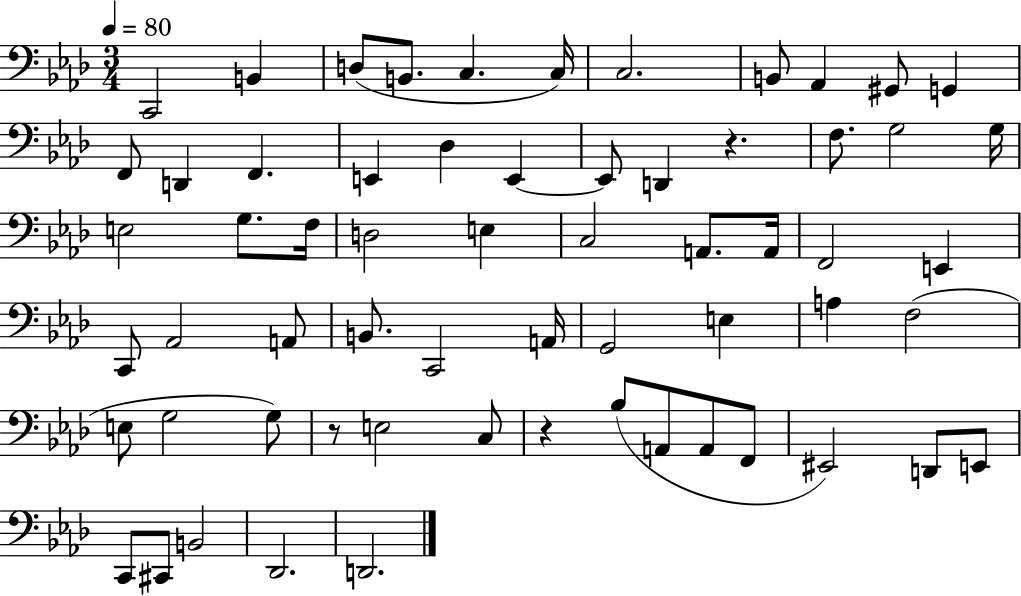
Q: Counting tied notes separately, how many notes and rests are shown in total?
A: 62